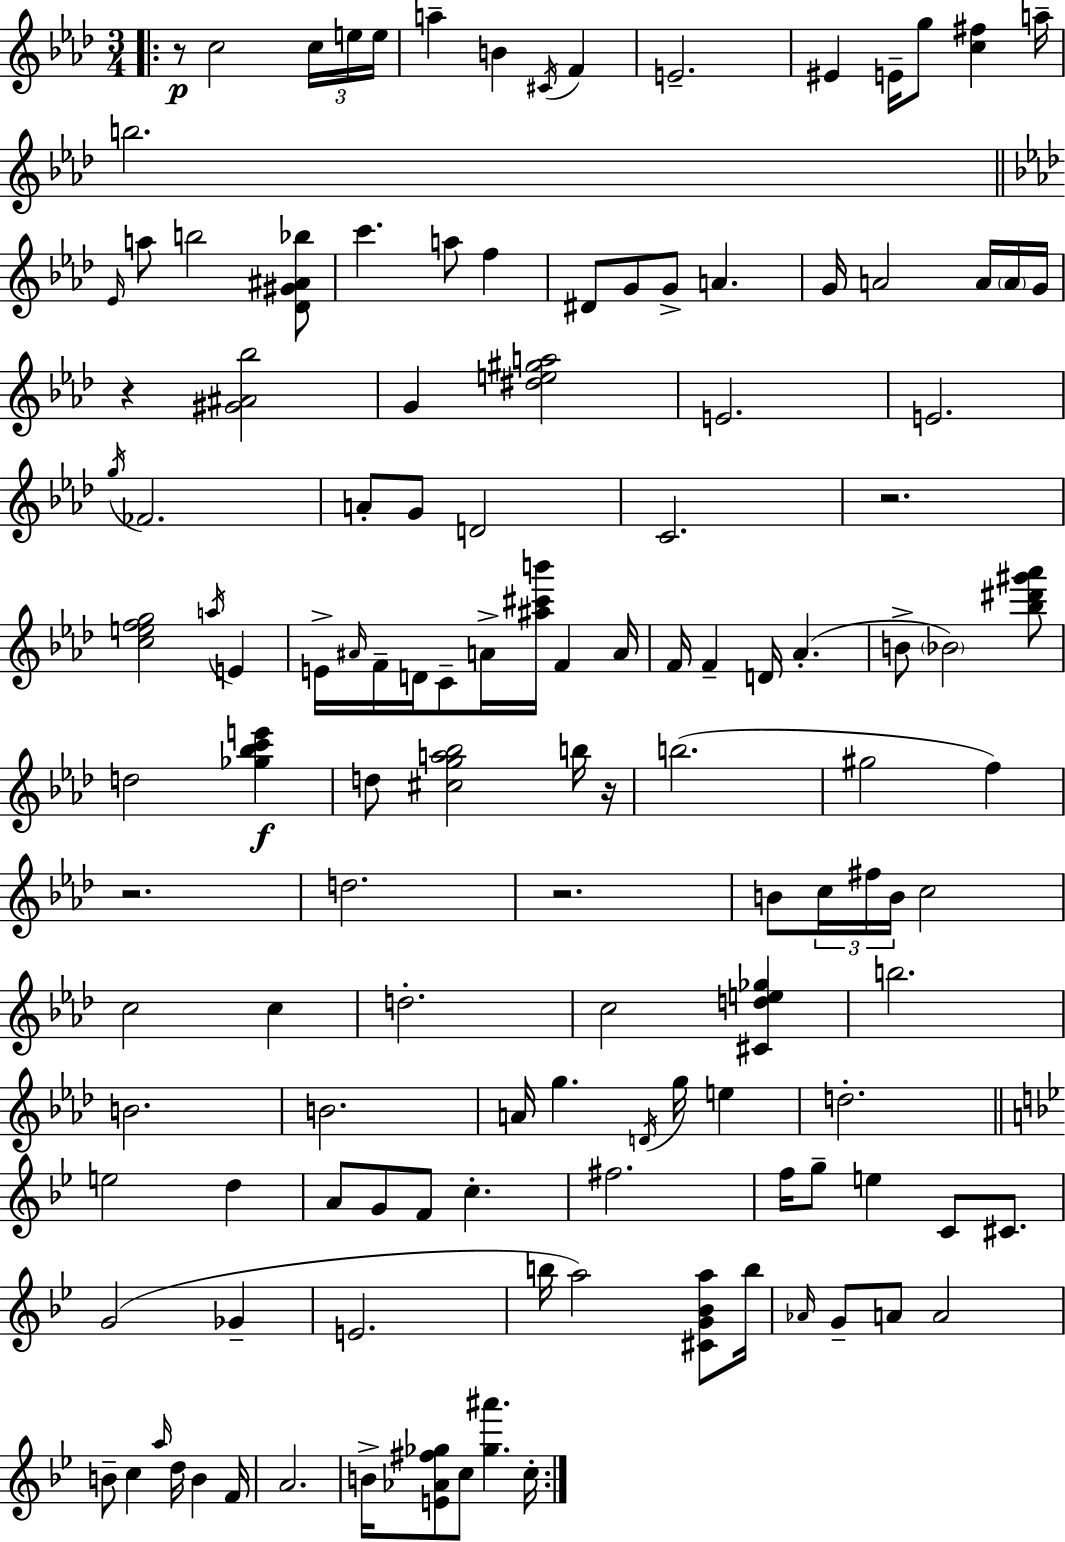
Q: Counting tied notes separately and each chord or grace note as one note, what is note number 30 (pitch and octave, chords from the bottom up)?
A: A4